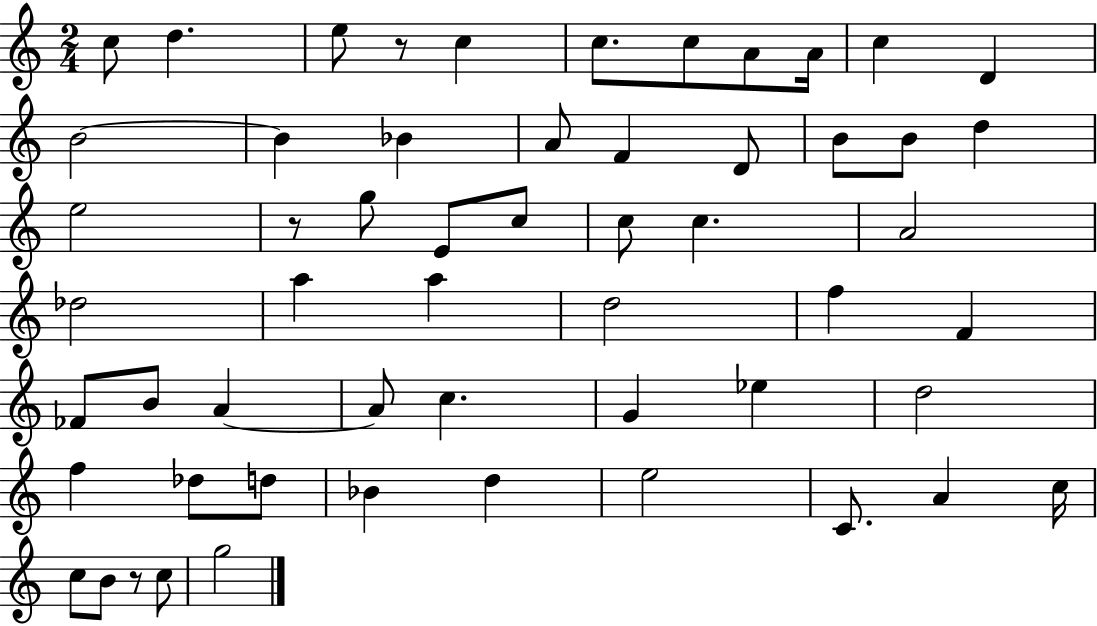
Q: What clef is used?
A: treble